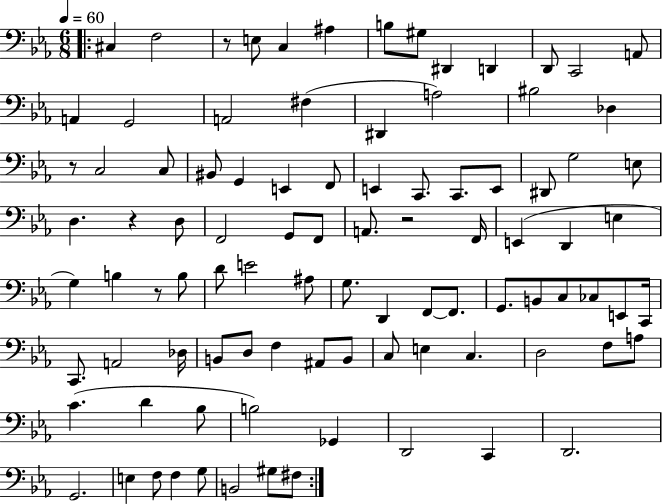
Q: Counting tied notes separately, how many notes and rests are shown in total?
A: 94